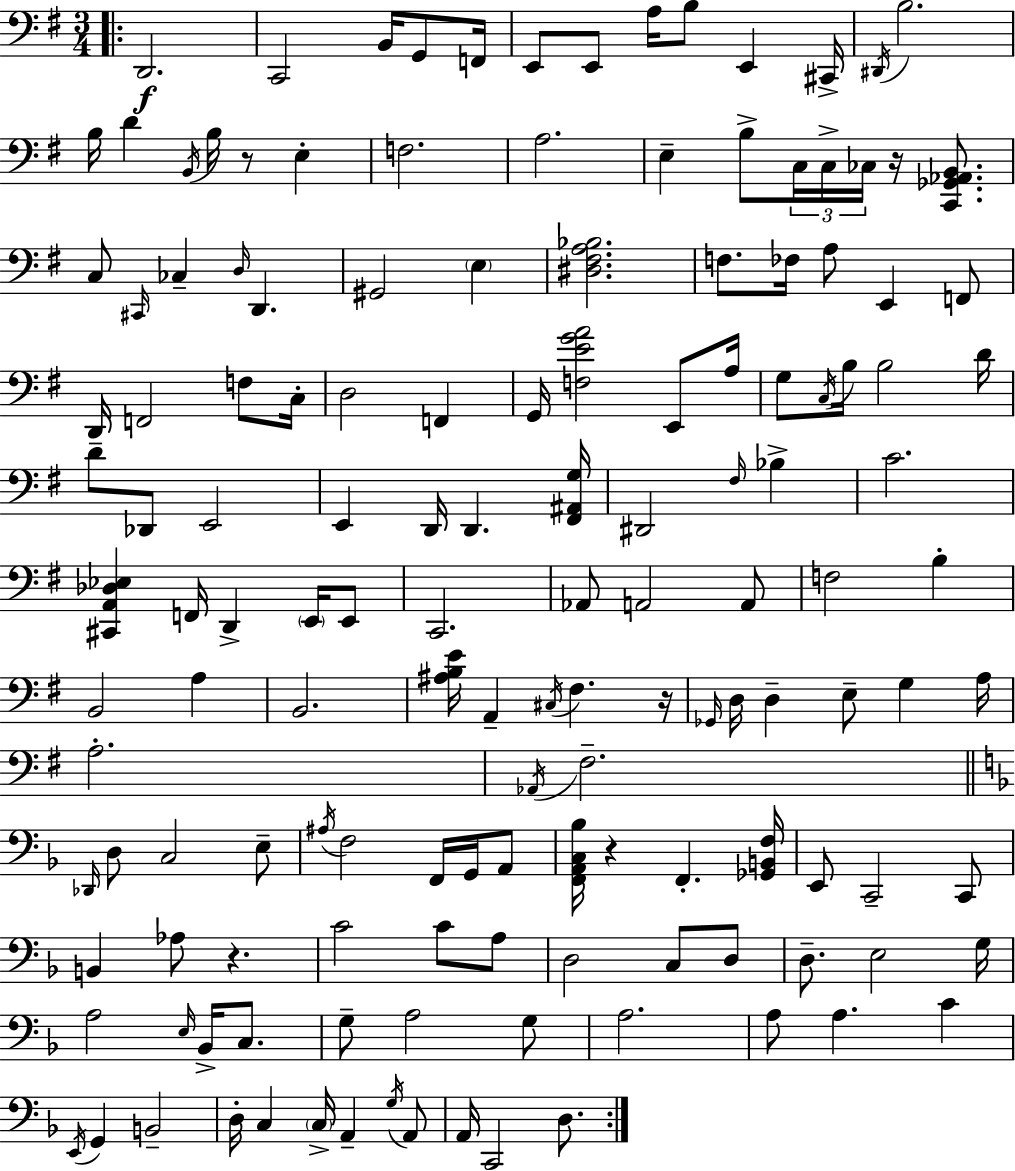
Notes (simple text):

D2/h. C2/h B2/s G2/e F2/s E2/e E2/e A3/s B3/e E2/q C#2/s {D#2/s} B3/h. B3/s D4/q {B2/s} B3/s R/e E3/q F3/h. A3/h. E3/q B3/e 3(C3/s C3/s Cb3/s) R/s [C2,Gb2,Ab2,B2]/e. C3/e {C#2/s} Cb3/q {D3/s} D2/q. G#2/h E3/q [D#3,F#3,A3,Bb3]/h. F3/e. Fb3/s A3/e E2/q F2/e D2/s F2/h F3/e C3/s D3/h F2/q G2/s [F3,E4,G4,A4]/h E2/e A3/s G3/e {C3/s} B3/s B3/h D4/s D4/e Db2/e E2/h E2/q D2/s D2/q. [F#2,A#2,G3]/s D#2/h {F#3/s} Bb3/q C4/h. [C#2,A2,Db3,Eb3]/q F2/s D2/q E2/s E2/e C2/h. Ab2/e A2/h A2/e F3/h B3/q B2/h A3/q B2/h. [A#3,B3,E4]/s A2/q {C#3/s} F#3/q. R/s {Gb2/s} D3/s D3/q E3/e G3/q A3/s A3/h. {Ab2/s} F#3/h. {Db2/s} D3/e C3/h E3/e {A#3/s} F3/h F2/s G2/s A2/e [F2,A2,C3,Bb3]/s R/q F2/q. [Gb2,B2,F3]/s E2/e C2/h C2/e B2/q Ab3/e R/q. C4/h C4/e A3/e D3/h C3/e D3/e D3/e. E3/h G3/s A3/h {E3/s} Bb2/s C3/e. G3/e A3/h G3/e A3/h. A3/e A3/q. C4/q {E2/s} G2/q B2/h D3/s C3/q C3/s A2/q {G3/s} A2/e A2/s C2/h D3/e.